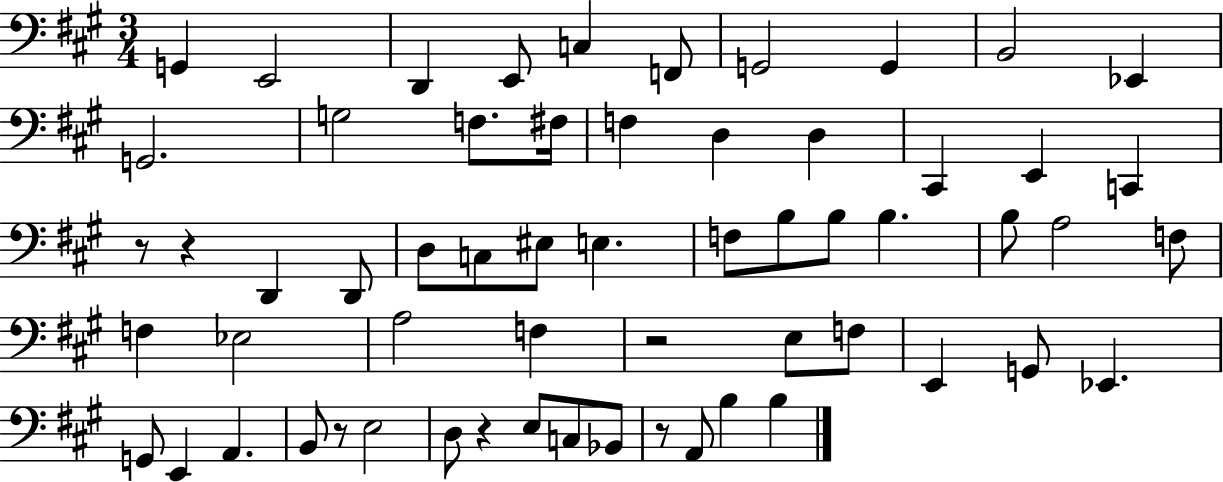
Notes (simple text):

G2/q E2/h D2/q E2/e C3/q F2/e G2/h G2/q B2/h Eb2/q G2/h. G3/h F3/e. F#3/s F3/q D3/q D3/q C#2/q E2/q C2/q R/e R/q D2/q D2/e D3/e C3/e E#3/e E3/q. F3/e B3/e B3/e B3/q. B3/e A3/h F3/e F3/q Eb3/h A3/h F3/q R/h E3/e F3/e E2/q G2/e Eb2/q. G2/e E2/q A2/q. B2/e R/e E3/h D3/e R/q E3/e C3/e Bb2/e R/e A2/e B3/q B3/q